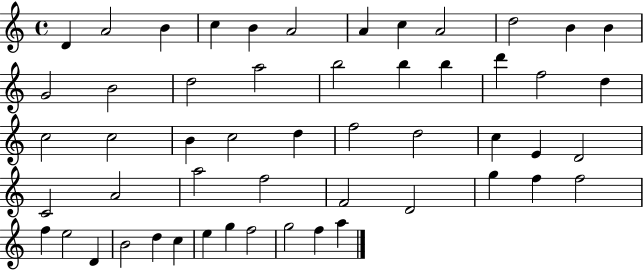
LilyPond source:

{
  \clef treble
  \time 4/4
  \defaultTimeSignature
  \key c \major
  d'4 a'2 b'4 | c''4 b'4 a'2 | a'4 c''4 a'2 | d''2 b'4 b'4 | \break g'2 b'2 | d''2 a''2 | b''2 b''4 b''4 | d'''4 f''2 d''4 | \break c''2 c''2 | b'4 c''2 d''4 | f''2 d''2 | c''4 e'4 d'2 | \break c'2 a'2 | a''2 f''2 | f'2 d'2 | g''4 f''4 f''2 | \break f''4 e''2 d'4 | b'2 d''4 c''4 | e''4 g''4 f''2 | g''2 f''4 a''4 | \break \bar "|."
}